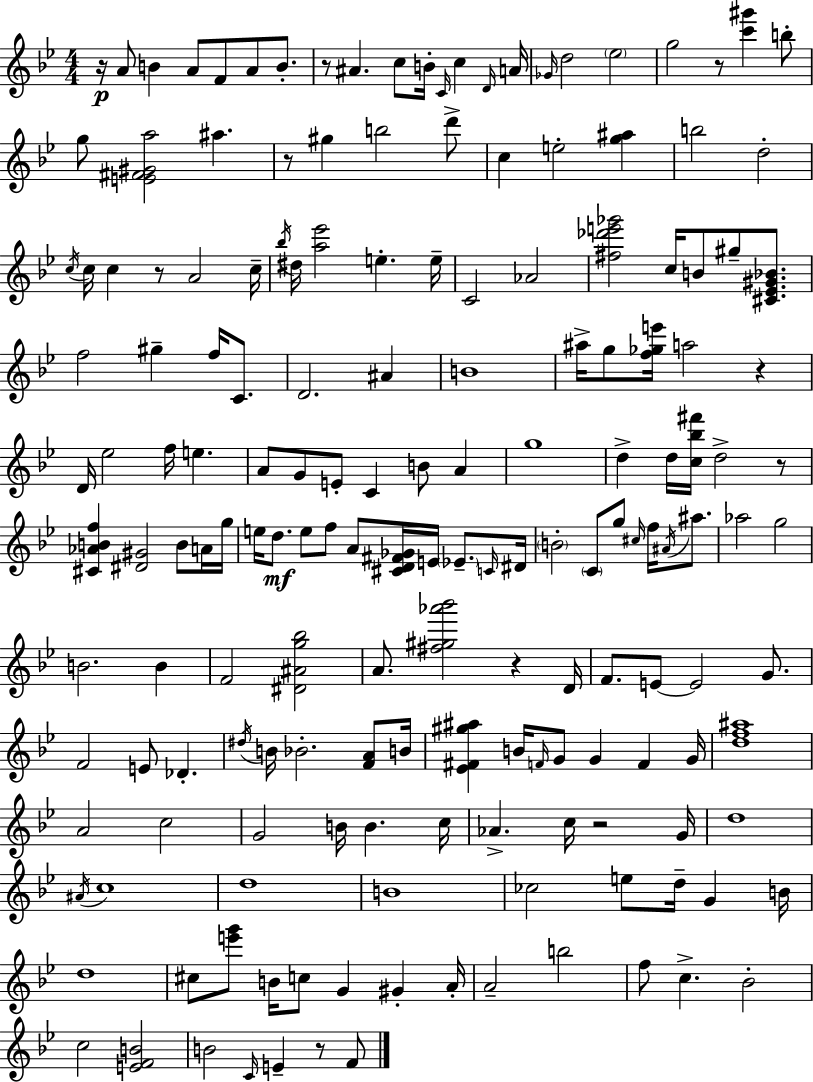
{
  \clef treble
  \numericTimeSignature
  \time 4/4
  \key g \minor
  r16\p a'8 b'4 a'8 f'8 a'8 b'8.-. | r8 ais'4. c''8 b'16-. \grace { c'16 } c''4 \grace { d'16 } a'16 | \grace { ges'16 } d''2 \parenthesize ees''2 | g''2 r8 <c''' gis'''>4 b''8-. | \break g''8 <e' fis' gis' a''>2 ais''4. | r8 gis''4 b''2 d'''8-> | c''4 e''2-. <g'' ais''>4 | b''2 d''2-. | \break \acciaccatura { c''16 } c''16 c''4 r8 a'2 c''16-- | \acciaccatura { bes''16 } dis''16 <a'' ees'''>2 e''4.-. e''16-- | c'2 aes'2 | <fis'' des''' e''' ges'''>2 c''16 b'8 gis''8-- <cis' ees' gis' bes'>8. | \break f''2 gis''4-- f''16 c'8. | d'2. ais'4 | b'1 | ais''16-> g''8 <f'' ges'' e'''>16 a''2 r4 | \break d'16 ees''2 f''16 e''4. | a'8 g'8 e'8-. c'4 b'8 a'4 | g''1 | d''4-> d''16 <c'' bes'' fis'''>16 d''2-> r8 | \break <cis' aes' b' f''>4 <dis' gis'>2 b'8 a'16 g''16 | e''16 d''8.\mf e''8 f''8 a'8 <cis' d' fis' ges'>16 e'16 \parenthesize ees'8.-- \grace { c'16 } dis'16 | \parenthesize b'2-. \parenthesize c'8 g''8 \grace { cis''16 } f''16 \acciaccatura { ais'16 } ais''8. | aes''2 g''2 | \break b'2. b'4 | f'2 <dis' ais' g'' bes''>2 | a'8. <fis'' gis'' aes''' bes'''>2 r4 d'16 | f'8. e'8~ e'2 g'8. | \break f'2 e'8 des'4.-. | \acciaccatura { dis''16 } b'16 bes'2.-. <f' a'>8 b'16 | <ees' fis' gis'' ais''>4 b'16 \grace { f'16 } g'8 g'4 f'4 g'16 | <d'' f'' ais''>1 | \break a'2 c''2 | g'2 b'16 b'4. c''16 | aes'4.-> c''16 r2 g'16 | d''1 | \break \acciaccatura { ais'16 } c''1 | d''1 | b'1 | ces''2 e''8 d''16-- g'4 b'16 | \break d''1 | cis''8 <e''' g'''>8 b'16 c''8 g'4 gis'4-. a'16-. | a'2-- b''2 | f''8 c''4.-> bes'2-. | \break c''2 <e' f' b'>2 | b'2 \grace { c'16 } e'4-- r8 f'8 | \bar "|."
}